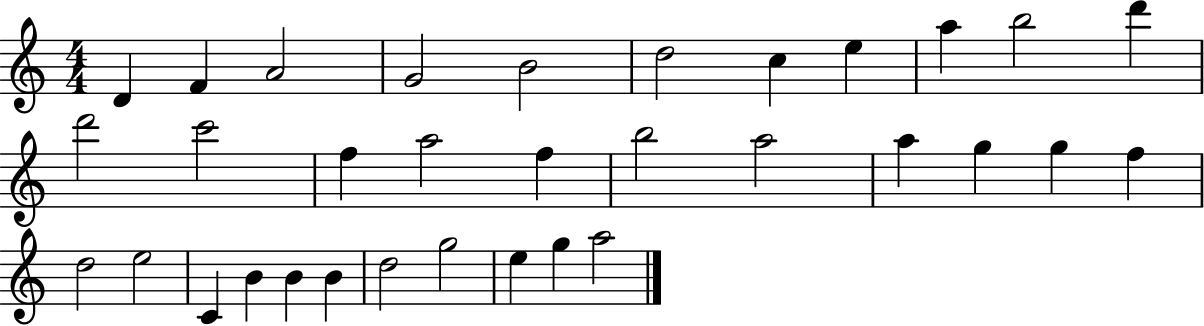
D4/q F4/q A4/h G4/h B4/h D5/h C5/q E5/q A5/q B5/h D6/q D6/h C6/h F5/q A5/h F5/q B5/h A5/h A5/q G5/q G5/q F5/q D5/h E5/h C4/q B4/q B4/q B4/q D5/h G5/h E5/q G5/q A5/h